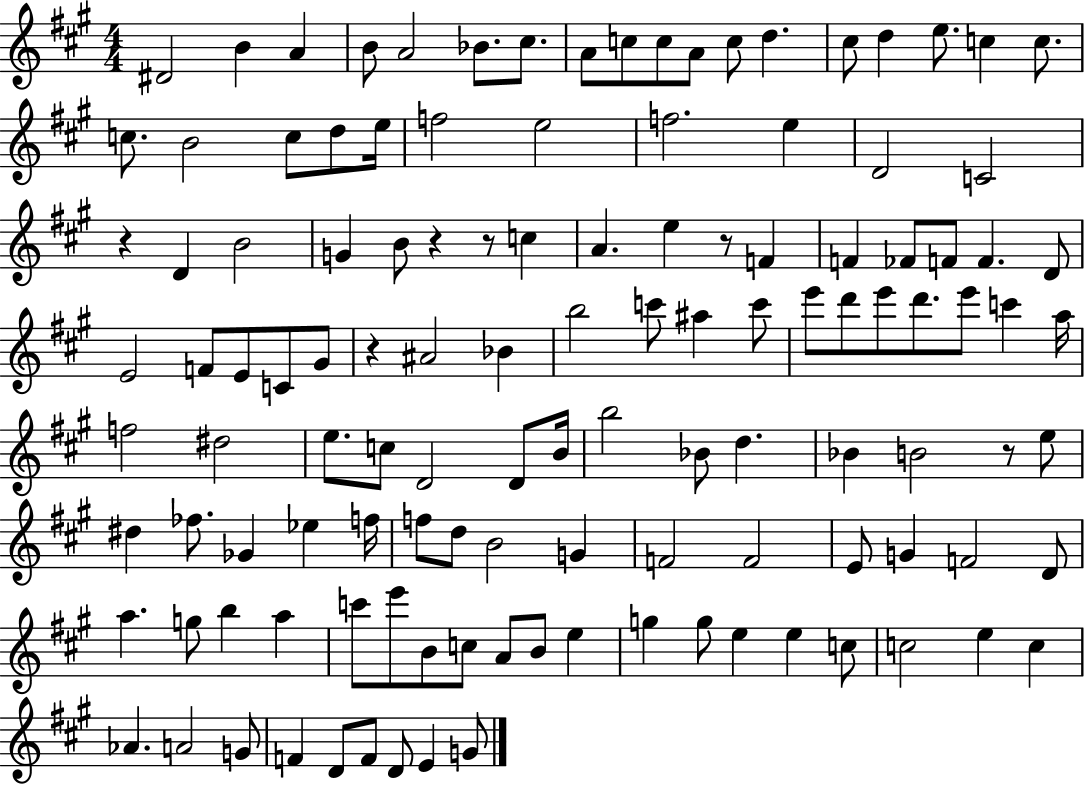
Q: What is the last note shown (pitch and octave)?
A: G4